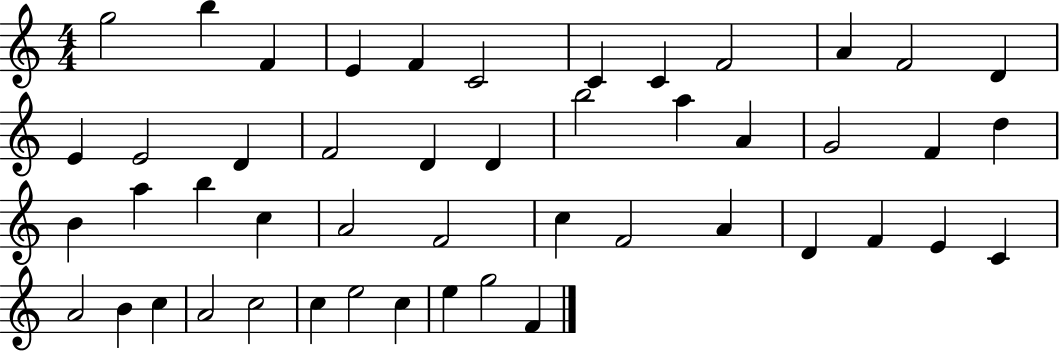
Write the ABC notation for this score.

X:1
T:
M:4/4
L:1/8
K:C
g4 b2 F2 | E2 F2 C4 | C2 C2 F4 | A2 F4 D2 |
E2 E4 D2 | F4 D2 D2 | b4 a2 A2 | G4 F2 d2 |
B2 a2 b2 c2 | A4 F4 | c2 F4 A2 | D2 F2 E2 C2 |
A4 B2 c2 | A4 c4 | c2 e4 c2 | e2 g4 F2 |]